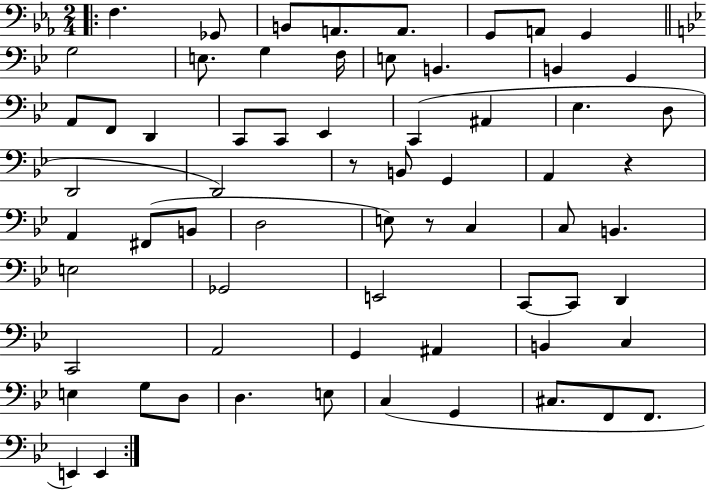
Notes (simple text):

F3/q. Gb2/e B2/e A2/e. A2/e. G2/e A2/e G2/q G3/h E3/e. G3/q F3/s E3/e B2/q. B2/q G2/q A2/e F2/e D2/q C2/e C2/e Eb2/q C2/q A#2/q Eb3/q. D3/e D2/h D2/h R/e B2/e G2/q A2/q R/q A2/q F#2/e B2/e D3/h E3/e R/e C3/q C3/e B2/q. E3/h Gb2/h E2/h C2/e C2/e D2/q C2/h A2/h G2/q A#2/q B2/q C3/q E3/q G3/e D3/e D3/q. E3/e C3/q G2/q C#3/e. F2/e F2/e. E2/q E2/q